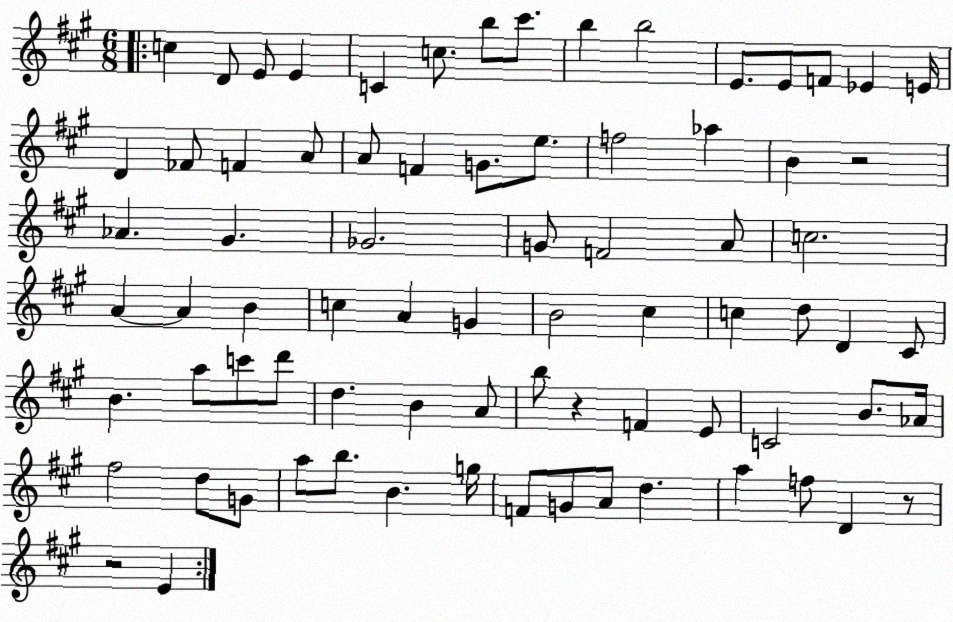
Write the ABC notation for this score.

X:1
T:
M:6/8
L:1/8
K:A
|: =c2 D E E2 | =C2 =c3/2 b ^c'3/2 | b2 b4 | E3/2 E =F _E2 =E/2 |
D2 _F =F2 A | A =F2 =G3/2 e3/2 | =f4 _a2 | B2 z4 |
_A3 G3 | _G6 | =G =F4 A | =c6 |
A2- A2 B2 | =c2 A2 =G2 | B4 c2 | =c2 d D2 ^C |
B3 a =c' d' | d3 B2 A | b z2 =F2 E | =C4 B3/2 _A/2 |
f4 d =G | a b3/2 B3 =g/2 | =F =G A d3 | a2 =f D2 z |
z4 E2 :|